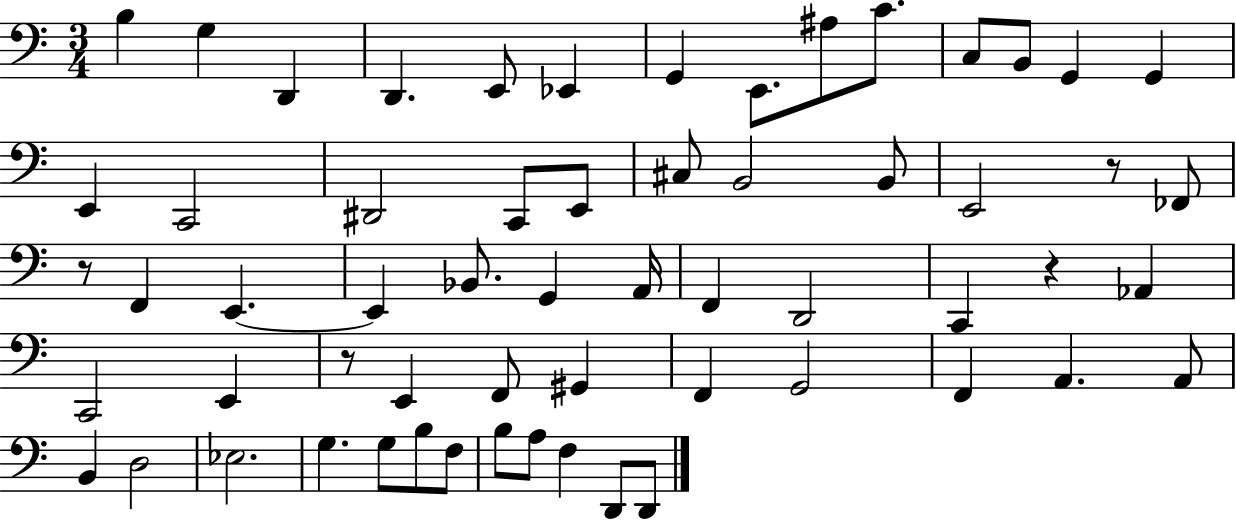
{
  \clef bass
  \numericTimeSignature
  \time 3/4
  \key c \major
  b4 g4 d,4 | d,4. e,8 ees,4 | g,4 e,8. ais8 c'8. | c8 b,8 g,4 g,4 | \break e,4 c,2 | dis,2 c,8 e,8 | cis8 b,2 b,8 | e,2 r8 fes,8 | \break r8 f,4 e,4.~ | e,4 bes,8. g,4 a,16 | f,4 d,2 | c,4 r4 aes,4 | \break c,2 e,4 | r8 e,4 f,8 gis,4 | f,4 g,2 | f,4 a,4. a,8 | \break b,4 d2 | ees2. | g4. g8 b8 f8 | b8 a8 f4 d,8 d,8 | \break \bar "|."
}